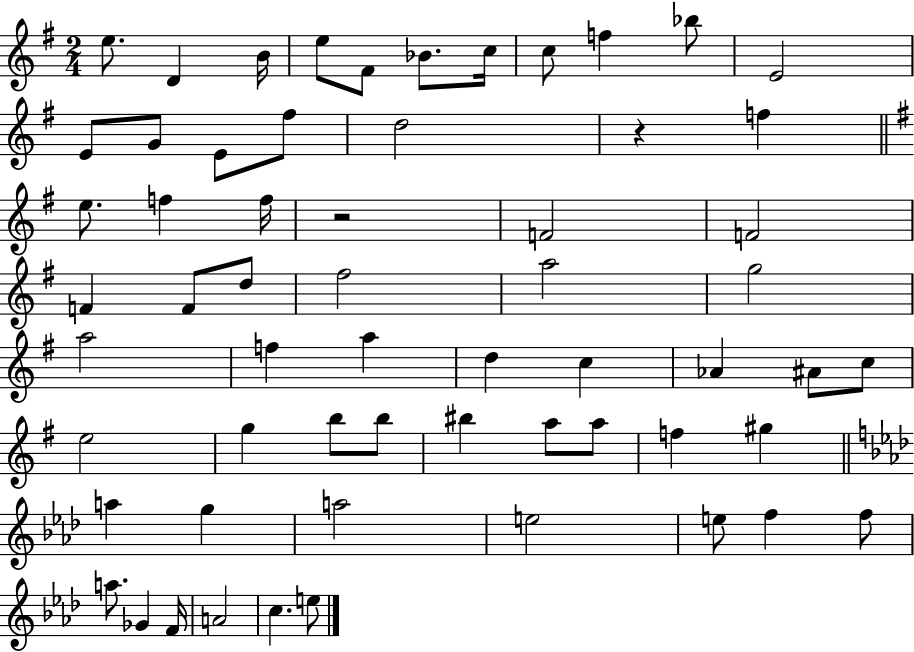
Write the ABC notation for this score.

X:1
T:
M:2/4
L:1/8
K:G
e3/2 D2 B/2 | e F _B3/2 c/2 | c =f2 _b | E4 |
E G E f | d4 | z2 =f2 ||
K:Em
e3/2 =f2 =f/2 | z4 | =F4 | =F4 |
=F2 =F d | f4 | a4 | g4 |
a4 | =f2 a2 | d2 c2 | _A2 ^A c |
e4 | g2 b b | ^b2 a a | =f2 ^g2 ||
K:Ab
=a2 g2 | =a4 | =e4 | =e f2 f |
=a3/2 _G2 F/2 | =A4 | c3 =e |]